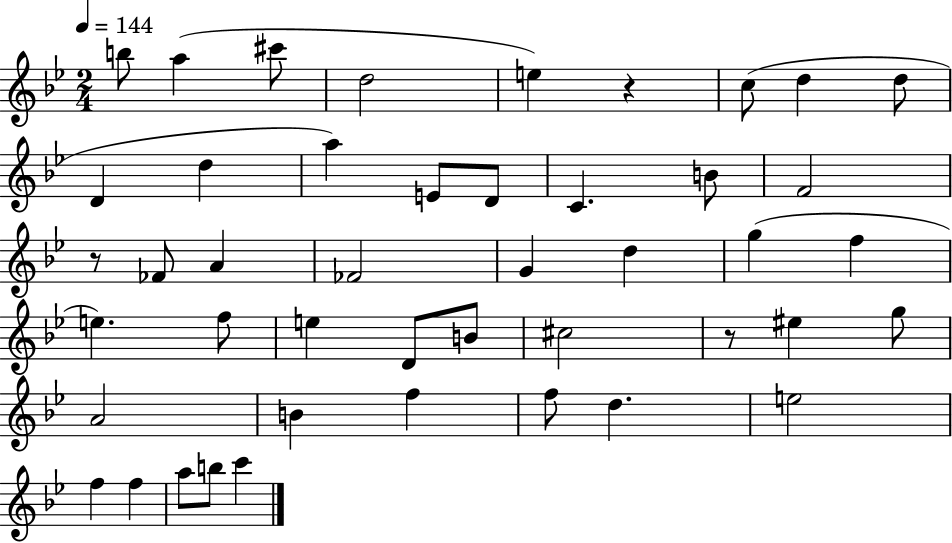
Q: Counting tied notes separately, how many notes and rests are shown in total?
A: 45